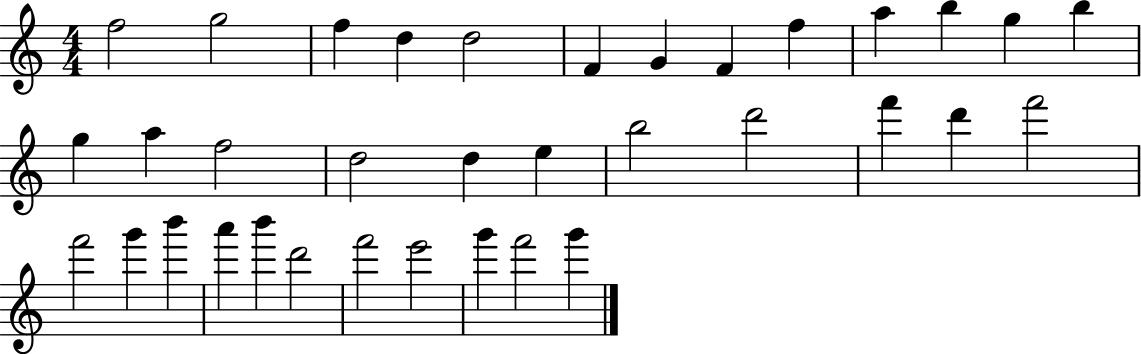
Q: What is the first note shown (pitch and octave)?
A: F5